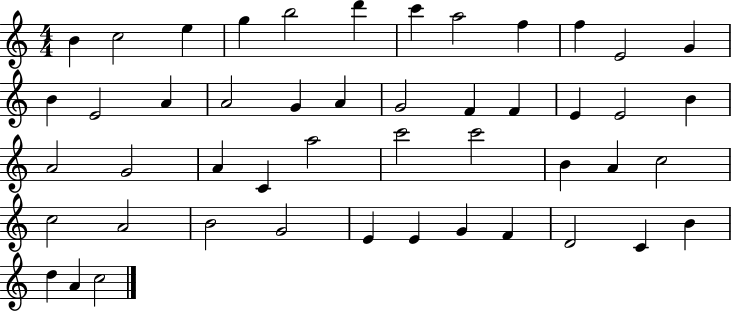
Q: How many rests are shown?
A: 0